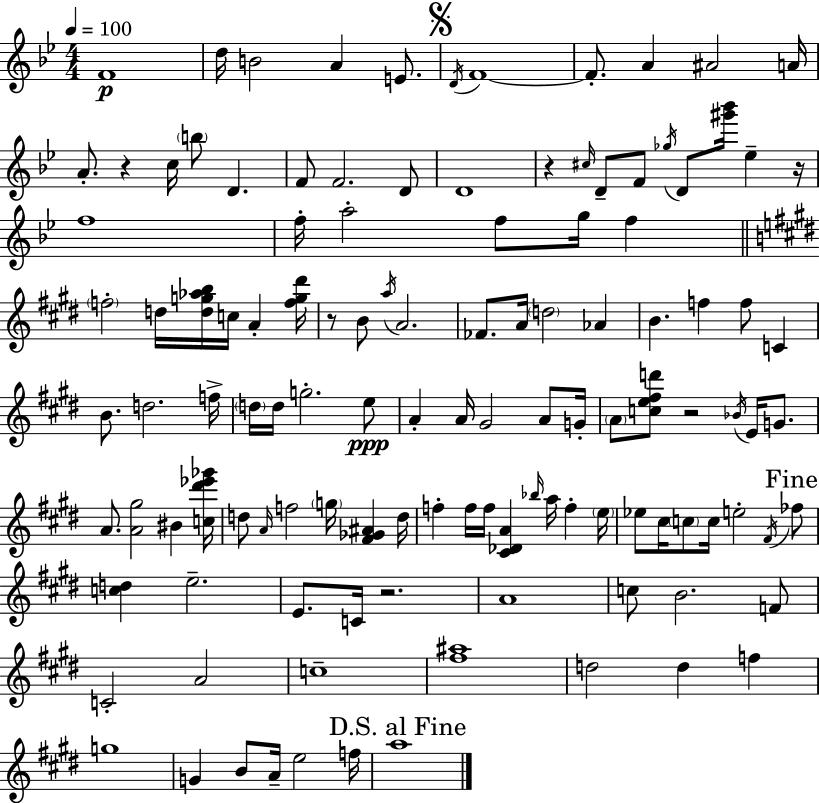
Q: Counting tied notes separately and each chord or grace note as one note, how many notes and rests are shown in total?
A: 119